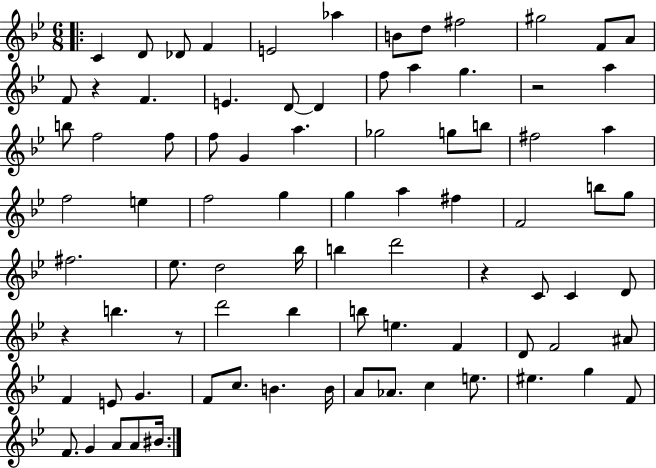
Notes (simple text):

C4/q D4/e Db4/e F4/q E4/h Ab5/q B4/e D5/e F#5/h G#5/h F4/e A4/e F4/e R/q F4/q. E4/q. D4/e D4/q F5/e A5/q G5/q. R/h A5/q B5/e F5/h F5/e F5/e G4/q A5/q. Gb5/h G5/e B5/e F#5/h A5/q F5/h E5/q F5/h G5/q G5/q A5/q F#5/q F4/h B5/e G5/e F#5/h. Eb5/e. D5/h Bb5/s B5/q D6/h R/q C4/e C4/q D4/e R/q B5/q. R/e D6/h Bb5/q B5/e E5/q. F4/q D4/e F4/h A#4/e F4/q E4/e G4/q. F4/e C5/e. B4/q. B4/s A4/e Ab4/e. C5/q E5/e. E#5/q. G5/q F4/e F4/e. G4/q A4/e A4/e B#4/s